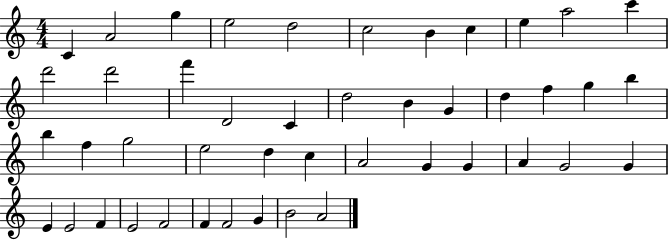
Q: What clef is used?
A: treble